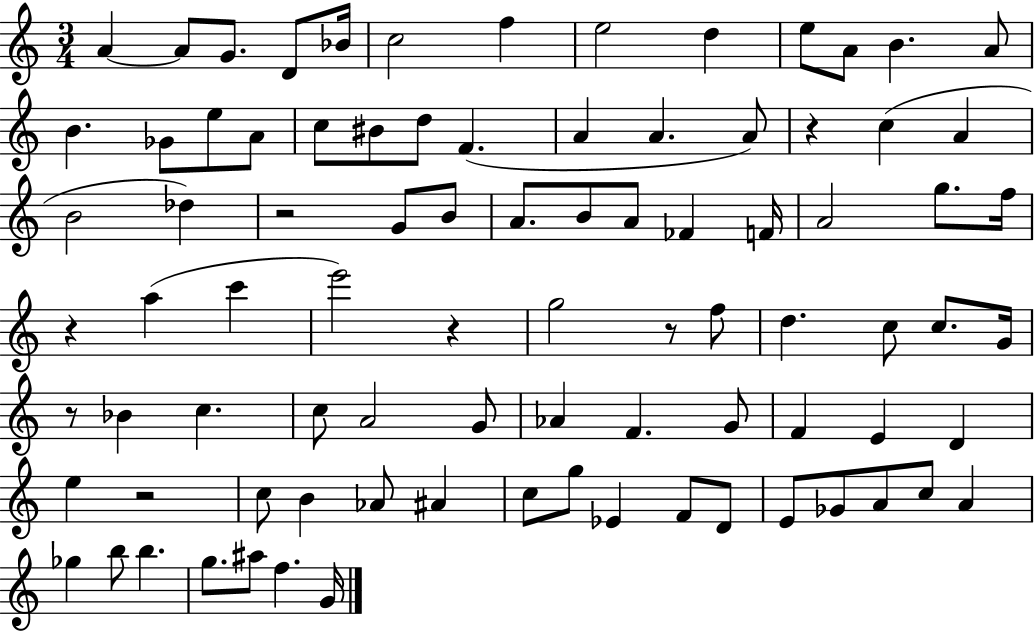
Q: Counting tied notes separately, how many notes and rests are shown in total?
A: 87